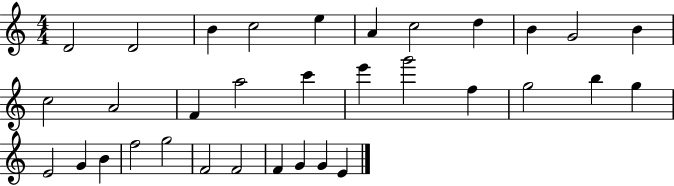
D4/h D4/h B4/q C5/h E5/q A4/q C5/h D5/q B4/q G4/h B4/q C5/h A4/h F4/q A5/h C6/q E6/q G6/h F5/q G5/h B5/q G5/q E4/h G4/q B4/q F5/h G5/h F4/h F4/h F4/q G4/q G4/q E4/q